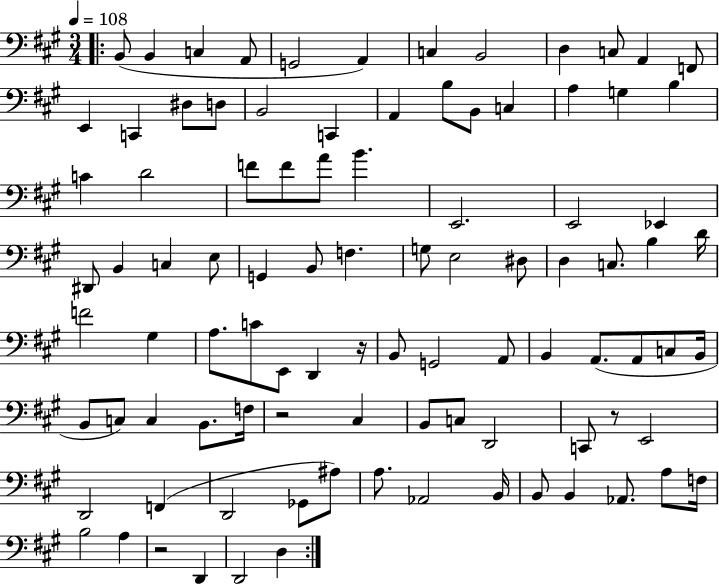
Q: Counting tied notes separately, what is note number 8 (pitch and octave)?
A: B2